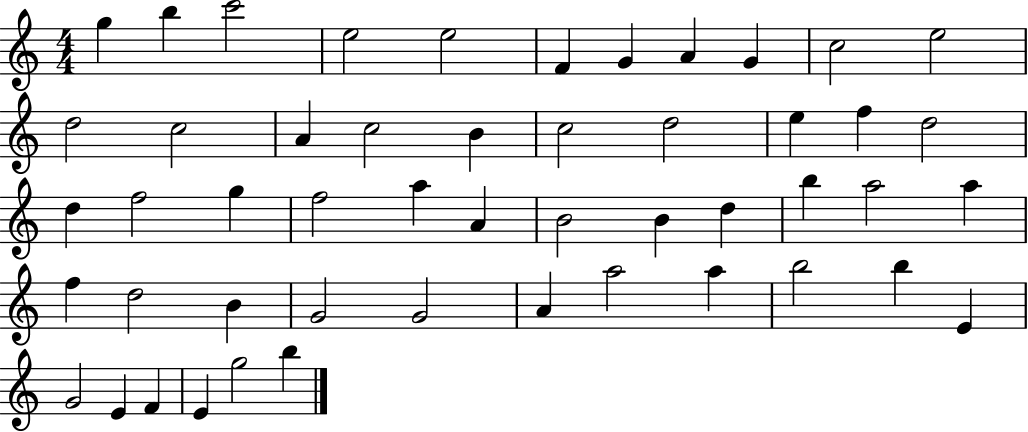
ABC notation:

X:1
T:
M:4/4
L:1/8
K:C
g2 b2 c'4 | e4 e4 | F2 G2 A2 G2 | c4 e4 |
d4 c4 | A2 c4 B2 | c4 d4 | e2 f2 d4 |
d2 f4 g2 | f4 a2 A2 | B4 B2 d2 | b2 a4 a2 |
f2 d4 B2 | G4 G4 | A2 a4 a2 | b4 b2 E2 |
G4 E2 F2 | E2 g4 b2 |]